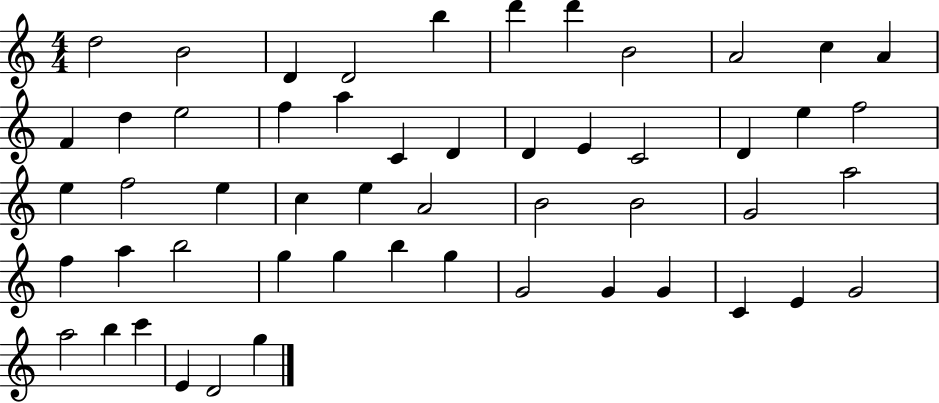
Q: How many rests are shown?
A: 0